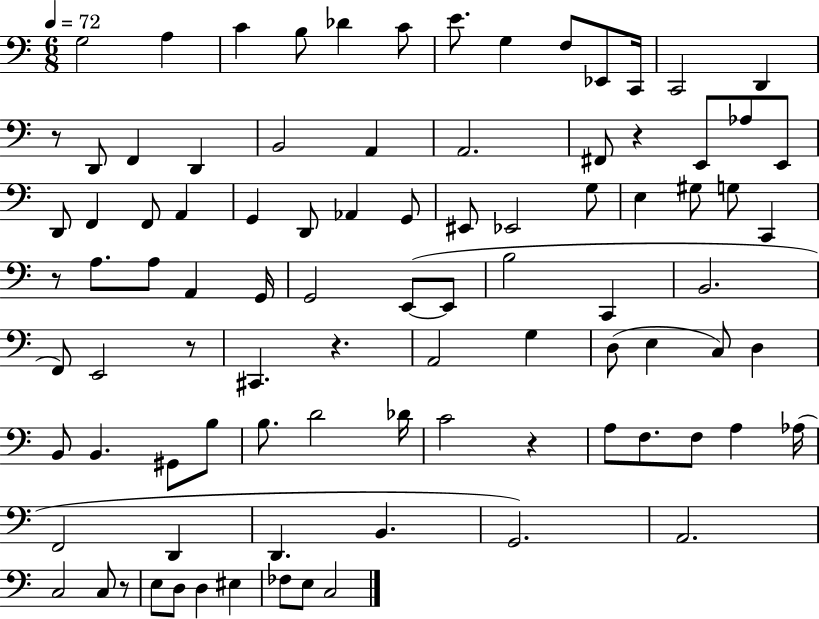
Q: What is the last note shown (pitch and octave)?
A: C3